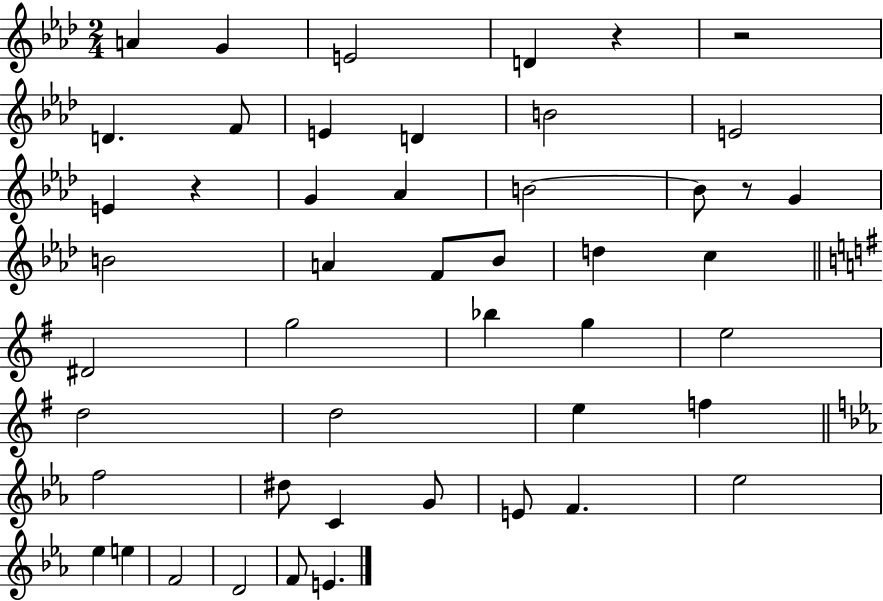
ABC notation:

X:1
T:
M:2/4
L:1/8
K:Ab
=A2 G2 | =E4 | =D2 z2 | z4 |
=D3 F | =E2 =D2 | =B4 | =E4 |
=E2 z2 | G2 A2 | =B4- | =B z G2 |
=B4 | =A2 F B | =d2 c2 ||
K:G
^D4 | g4 | _b2 g2 | e4 |
d4 | d4 | e2 =f2 ||
K:Cm
f4 | ^d C2 G | =E F3 | e4 |
e2 =e2 | F4 | D4 | F =E3 |]